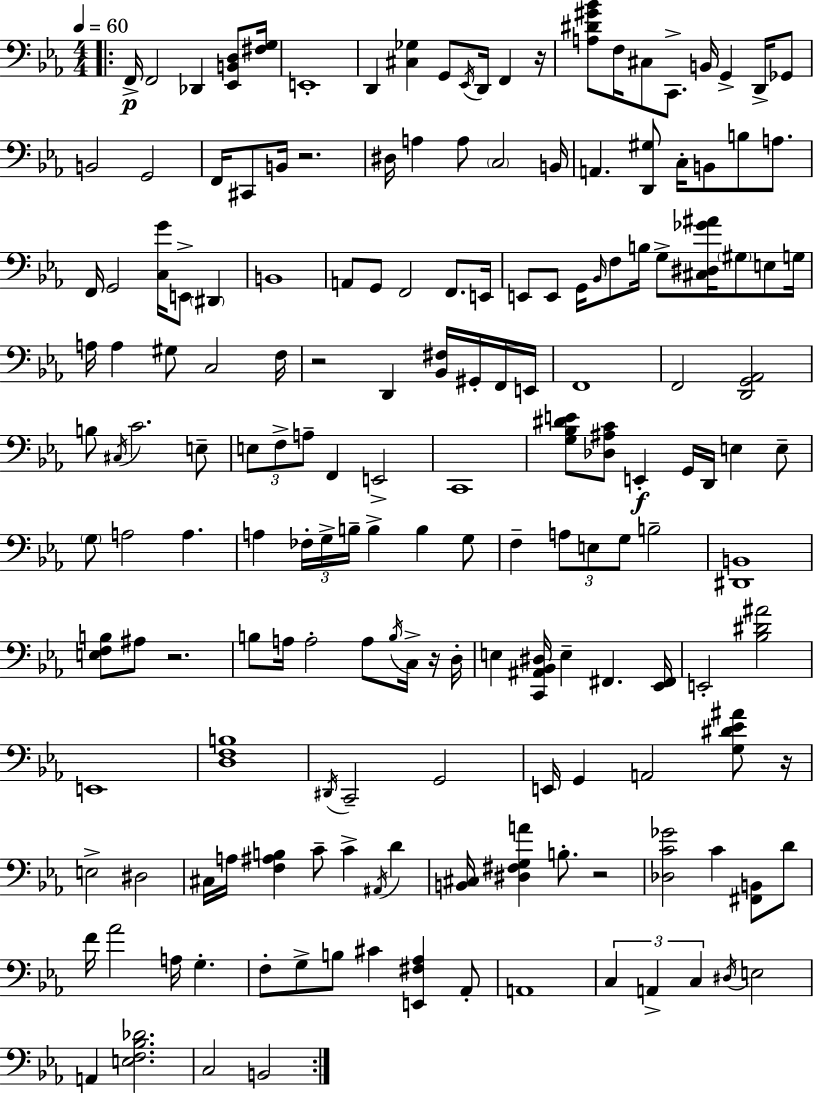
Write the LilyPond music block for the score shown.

{
  \clef bass
  \numericTimeSignature
  \time 4/4
  \key c \minor
  \tempo 4 = 60
  \repeat volta 2 { \bar ".|:" f,16->\p f,2 des,4 <ees, b, d>8 <fis g>16 | e,1-. | d,4 <cis ges>4 g,8 \acciaccatura { ees,16 } d,16 f,4 r16 | <a dis' gis' bes'>8 f16 cis8 c,8.-> b,16 g,4-> d,16-> ges,8 | \break b,2 g,2 | f,16 cis,8 b,16 r2. | dis16 a4 a8 \parenthesize c2 b,16 | a,4. <d, gis>8 c16-. b,8 b8 a8. | \break f,16 g,2 <c g'>16 e,8-> \parenthesize dis,4 | b,1 | a,8 g,8 f,2 f,8. e,16 | e,8 e,8 g,16 \grace { bes,16 } f8 b16 g8-> <cis dis ges' ais'>16 \parenthesize gis8 e8 g16 | \break a16 a4 gis8 c2 f16 | r2 d,4 <bes, fis>16 gis,16-. f,16 e,16 | f,1 | f,2 <d, g, aes,>2 | \break b8 \acciaccatura { cis16 } c'2. e8-- | \tuplet 3/2 { e8 f8-> a8-- } f,4 e,2-> | c,1 | <g bes dis' e'>8 <des ais c'>8 e,4-.\f g,16 d,16 e4 e8-- | \break \parenthesize g8 a2 a4. | a4 \tuplet 3/2 { fes16-. g16-> b16-- } b4-> b4 g8 | f4-- \tuplet 3/2 { a8 e8 g8 } b2-- | <dis, b,>1 | \break <e f b>8 ais8 r2. | b8 a16 a2-. a8 \acciaccatura { b16 } c16-> r16 d16-. | e4 <c, ais, bes, dis>16 e4-- fis,4. <ees, fis,>16 | e,2-. <bes dis' ais'>2 | \break e,1 | <d f b>1 | \acciaccatura { dis,16 } c,2-- g,2 | e,16 g,4 a,2 <g dis' ees' ais'>8 r16 | \break e2-> dis2 | cis16 a16 <f ais b>4 c'8-- c'4-> \acciaccatura { ais,16 } d'4 | <b, cis>16 <dis fis g a'>4 b8.-. r2 | <des c' ges'>2 c'4 <fis, b,>8 d'8 | \break f'16 aes'2 a16 g4.-. | f8-. g8-> b8 cis'4 <e, fis aes>4 aes,8-. | a,1 | \tuplet 3/2 { c4 a,4-> c4 } \acciaccatura { dis16 } e2 | \break a,4 <e f bes des'>2. | c2 b,2 | }
}